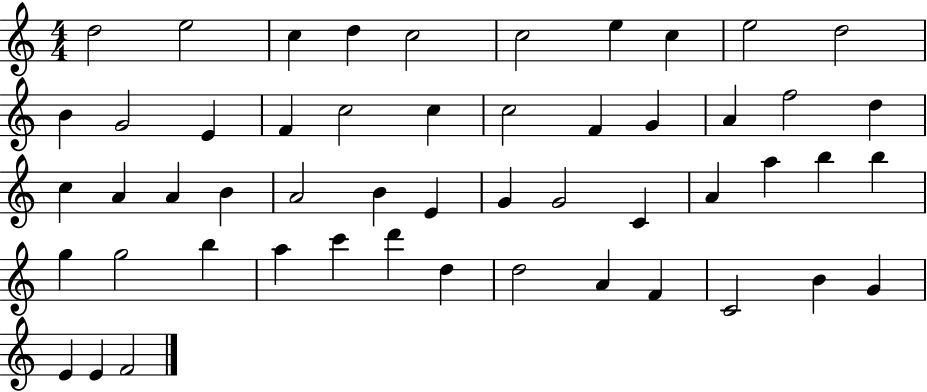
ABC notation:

X:1
T:
M:4/4
L:1/8
K:C
d4 e4 | c2 d2 c4 | c4 e2 c2 | e4 d4 |
B2 G4 E2 | F2 c4 c2 | c4 F2 G2 | A2 f4 d2 |
c2 A2 A2 B2 | A4 B2 E2 | G2 G4 C2 | A2 a2 b2 b2 |
g2 g4 b2 | a2 c'2 d'2 d2 | d4 A2 F2 | C4 B2 G2 |
E2 E2 F4 |]